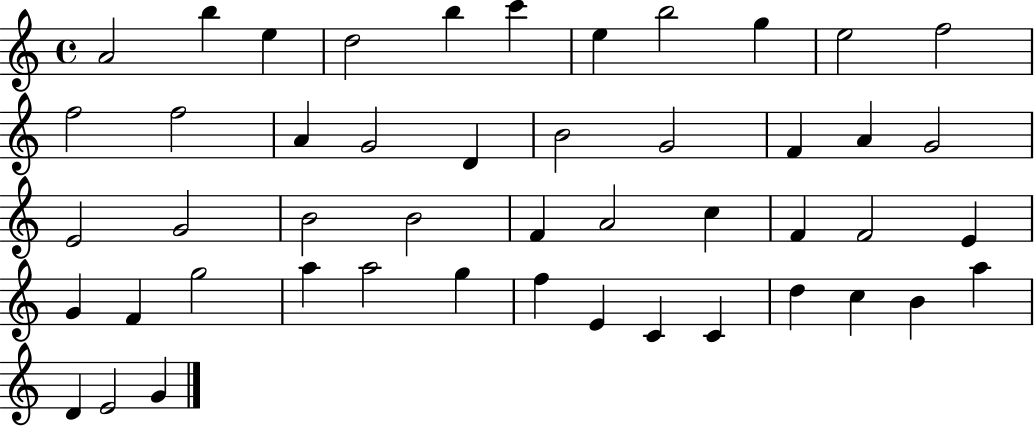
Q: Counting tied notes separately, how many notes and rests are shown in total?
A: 48